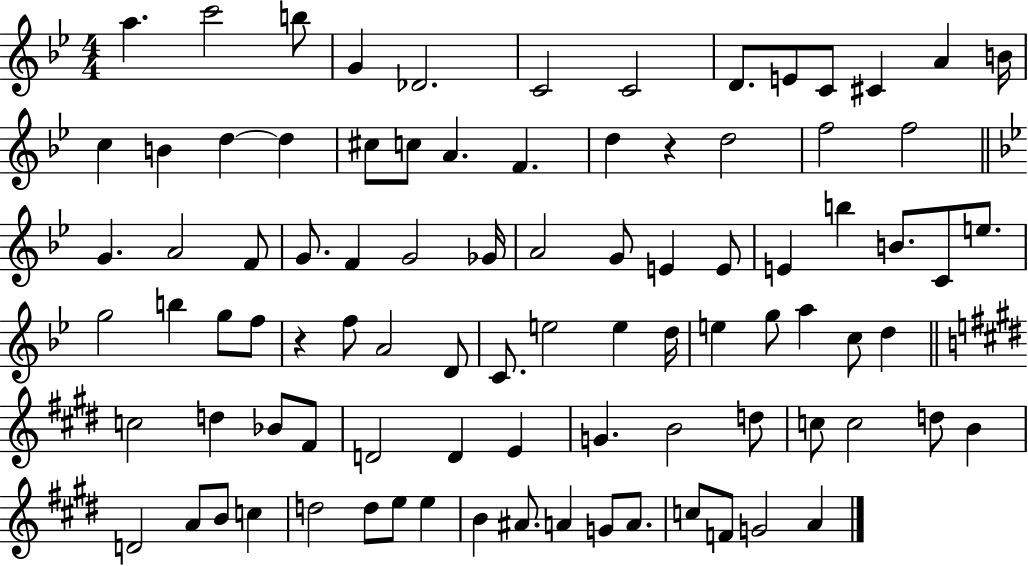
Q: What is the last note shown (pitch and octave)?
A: A4